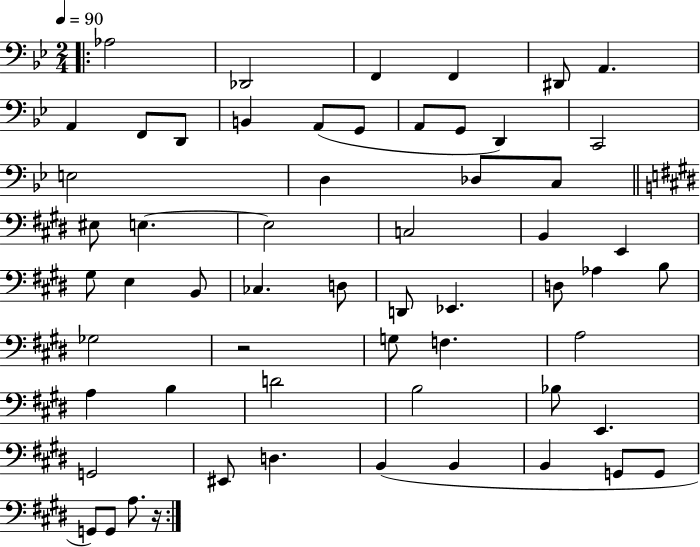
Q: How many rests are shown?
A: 2